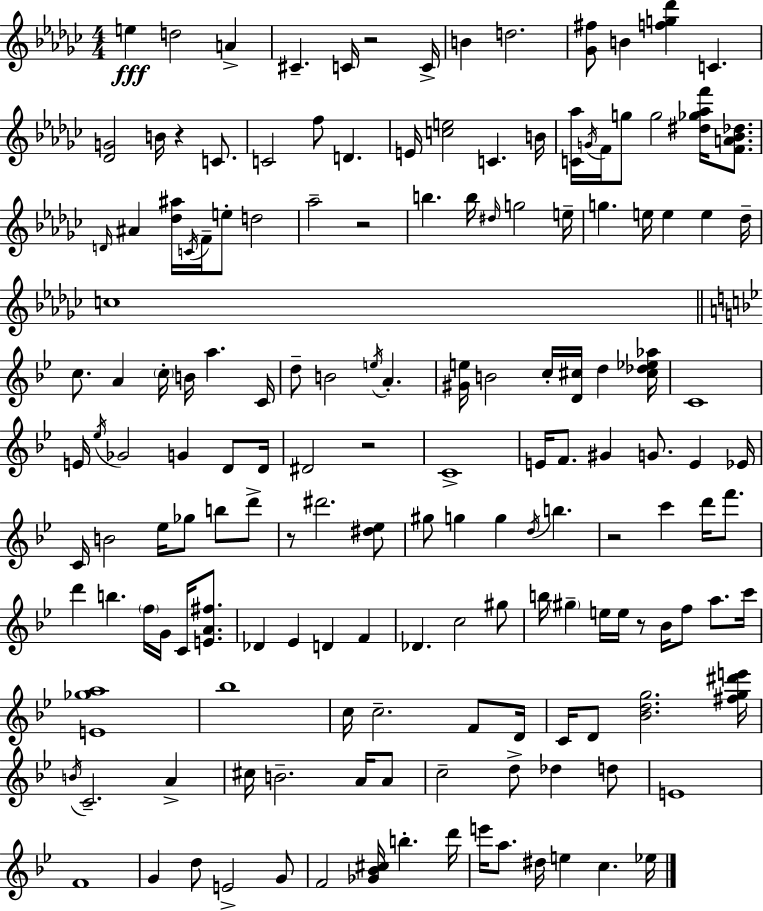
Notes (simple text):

E5/q D5/h A4/q C#4/q. C4/s R/h C4/s B4/q D5/h. [Gb4,F#5]/e B4/q [F5,G5,Db6]/q C4/q. [Db4,G4]/h B4/s R/q C4/e. C4/h F5/e D4/q. E4/s [C5,E5]/h C4/q. B4/s [C4,Ab5]/s {G4/s} F4/s G5/e G5/h [D#5,Gb5,Ab5,F6]/s [F4,A4,Bb4,Db5]/e. {D4/s} A#4/q [Db5,A#5]/s {C4/s} F4/s E5/e D5/h Ab5/h R/h B5/q. B5/s {D#5/s} G5/h E5/s G5/q. E5/s E5/q E5/q Db5/s C5/w C5/e. A4/q C5/s B4/s A5/q. C4/s D5/e B4/h {E5/s} A4/q. [G#4,E5]/s B4/h C5/s [D4,C#5]/s D5/q [C#5,Db5,Eb5,Ab5]/s C4/w E4/s {Eb5/s} Gb4/h G4/q D4/e D4/s D#4/h R/h C4/w E4/s F4/e. G#4/q G4/e. E4/q Eb4/s C4/s B4/h Eb5/s Gb5/e B5/e D6/e R/e D#6/h. [D#5,Eb5]/e G#5/e G5/q G5/q {D5/s} B5/q. R/h C6/q D6/s F6/e. D6/q B5/q. F5/s G4/s C4/s [E4,A4,F#5]/e. Db4/q Eb4/q D4/q F4/q Db4/q. C5/h G#5/e B5/s G#5/q E5/s E5/s R/e Bb4/s F5/e A5/e. C6/s [E4,Gb5,A5]/w Bb5/w C5/s C5/h. F4/e D4/s C4/s D4/e [Bb4,D5,G5]/h. [F#5,G5,D#6,E6]/s {B4/s} C4/h. A4/q C#5/s B4/h. A4/s A4/e C5/h D5/e Db5/q D5/e E4/w F4/w G4/q D5/e E4/h G4/e F4/h [Gb4,Bb4,C#5]/s B5/q. D6/s E6/s A5/e. D#5/s E5/q C5/q. Eb5/s